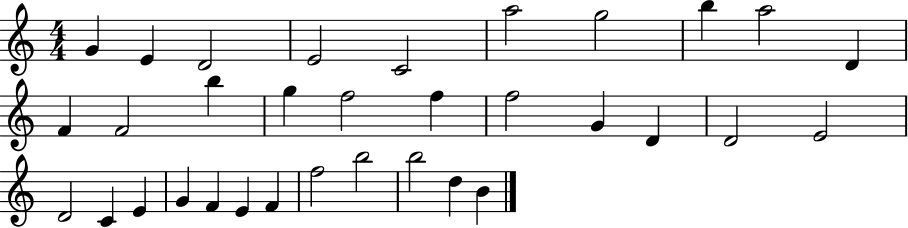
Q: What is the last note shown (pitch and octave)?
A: B4